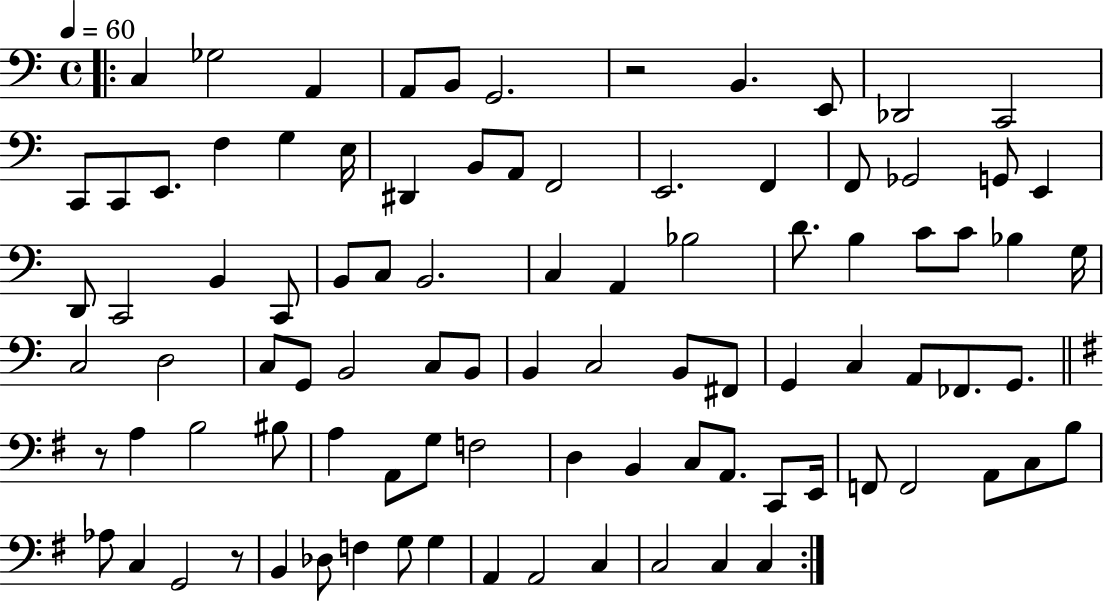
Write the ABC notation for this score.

X:1
T:
M:C
L:1/8
Q:1/4=60
K:C clef=bass
|: C,2 _G,4 A,,2 | A,, B,, G,,6 | z4 B,,3 E,, | _D,,4 C,,4 |
C,, C,, E,,3/2 F,2 G,2 E,/2 | ^D,,2 B,, A,, F,,4 | E,,6 F,,2 | F,, _G,,4 =G,, E,,2 |
D,, C,,4 B,,2 C,, | B,, C, B,,6 | C,2 A,,2 _B,4 | D3/2 B,2 C C _B,2 G,/2 |
C,4 D,4 | C, G,, B,,4 C, B,, | B,,2 C,4 B,, ^F,, | G,,2 C,2 A,, _F,,3/2 G,,3/2 ||
K:G clef=bass
z A,2 B,4 ^B, | A,2 A,, G, =F,4 | D,2 B,,2 C, A,,3/2 C,, E,,/2 | =F,, =F,,4 A,, C, B, |
_A, C,2 G,,4 z | B,,2 _D, =F,2 G, G,2 | A,,2 A,,4 C,2 | C,4 C,2 C,2 :|